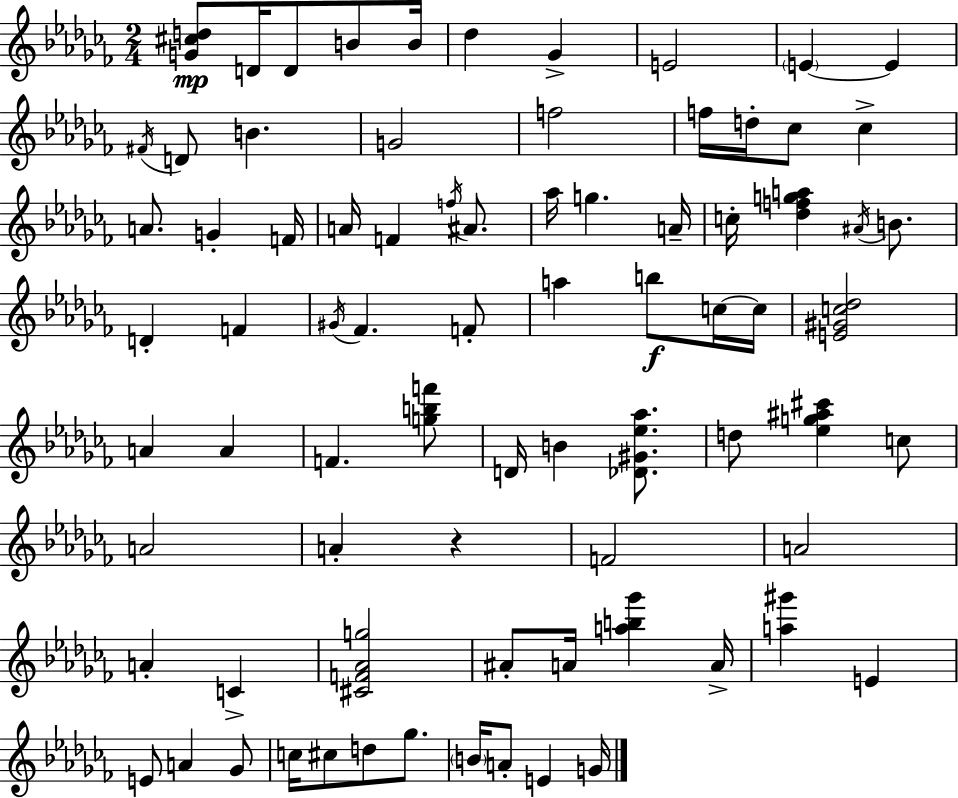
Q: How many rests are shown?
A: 1